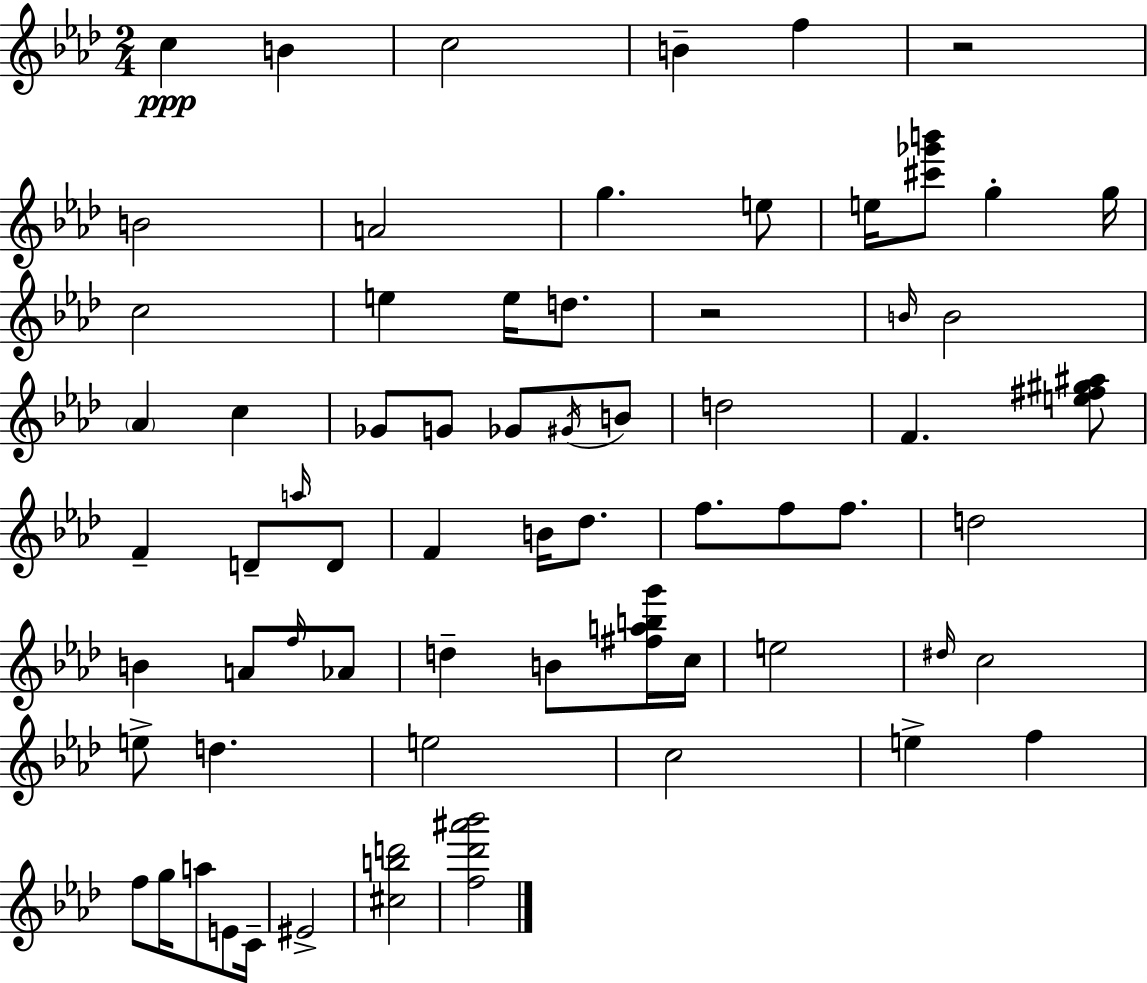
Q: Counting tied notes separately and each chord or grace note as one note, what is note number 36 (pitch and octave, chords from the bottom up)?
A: Db5